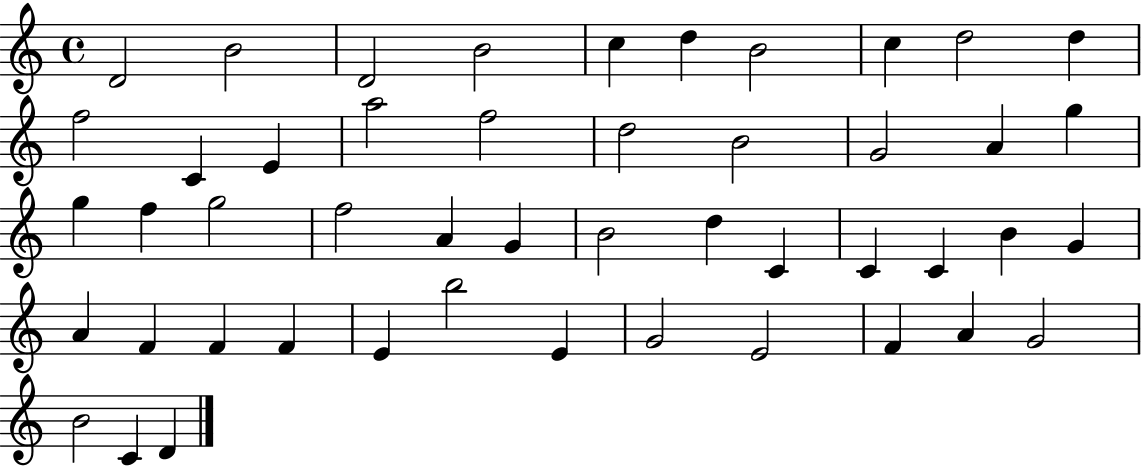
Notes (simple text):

D4/h B4/h D4/h B4/h C5/q D5/q B4/h C5/q D5/h D5/q F5/h C4/q E4/q A5/h F5/h D5/h B4/h G4/h A4/q G5/q G5/q F5/q G5/h F5/h A4/q G4/q B4/h D5/q C4/q C4/q C4/q B4/q G4/q A4/q F4/q F4/q F4/q E4/q B5/h E4/q G4/h E4/h F4/q A4/q G4/h B4/h C4/q D4/q